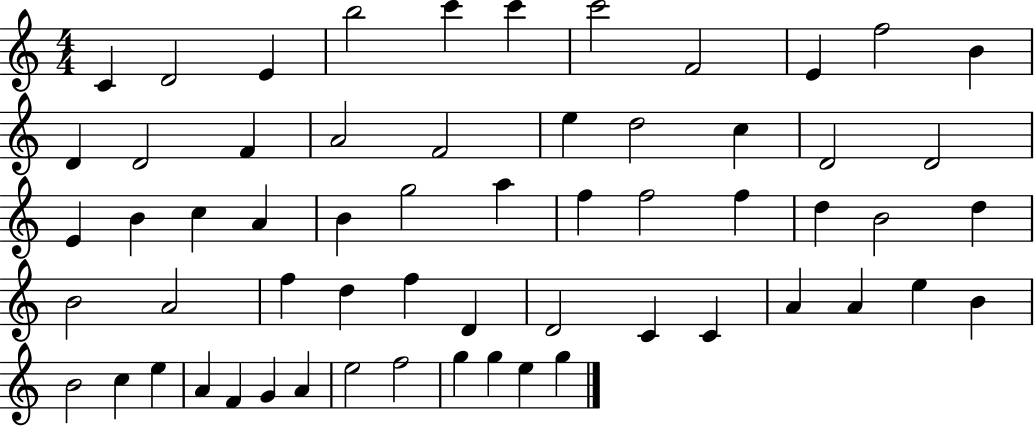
X:1
T:
M:4/4
L:1/8
K:C
C2 D4 E2 | b4 c'2 c'2 | c'4 F4 | E2 f4 B2 |
D2 D4 F2 | A4 F4 | e2 d4 c2 | D4 D4 |
E2 B2 c2 A2 | B2 g4 a2 | f2 f4 f2 | d2 B4 d2 |
B4 A4 | f2 d2 f2 D2 | D4 C2 C2 | A2 A2 e2 B2 |
B4 c2 e2 | A2 F2 G2 A2 | e4 f4 | g2 g2 e2 g2 |]